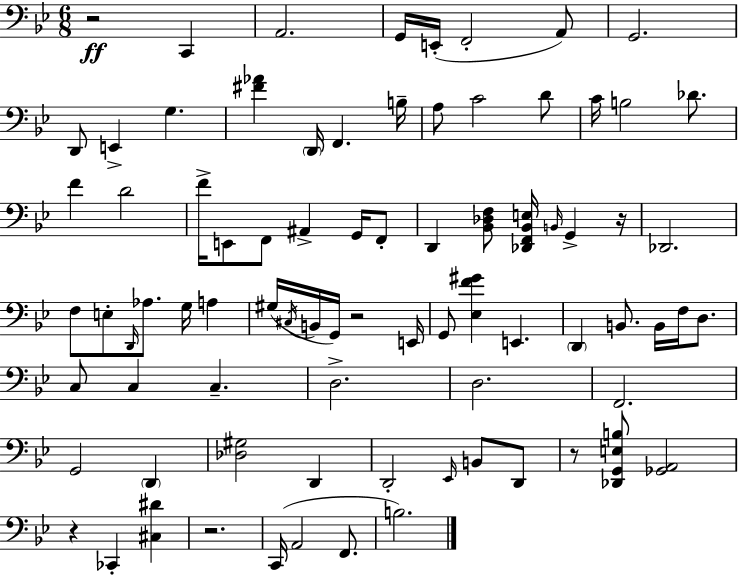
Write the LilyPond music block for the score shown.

{
  \clef bass
  \numericTimeSignature
  \time 6/8
  \key g \minor
  r2\ff c,4 | a,2. | g,16 e,16-.( f,2-. a,8) | g,2. | \break d,8 e,4-> g4. | <fis' aes'>4 \parenthesize d,16 f,4. b16-- | a8 c'2 d'8 | c'16 b2 des'8. | \break f'4 d'2 | f'16-> e,8 f,8 ais,4-> g,16 f,8-. | d,4 <bes, des f>8 <des, f, bes, e>16 \grace { b,16 } g,4-> r16 | des,2. | \break f8 e8-. \grace { d,16 } aes8. g16 a4 | gis16( \acciaccatura { cis16 } b,16 g,16) r2 e,16 | g,8 <ees f' gis'>4 e,4. | \parenthesize d,4 b,8. b,16 f16 d8. | \break c8 c4 c4.-- | d2.-> | d2. | f,2. | \break g,2 \parenthesize d,4 | <des gis>2 d,4 | d,2-. \grace { ees,16 } b,8 d,8 | r8 <des, g, e b>8 <ges, a,>2 | \break r4 ces,4-. <cis dis'>4 | r2. | c,16( a,2 f,8. | b2.) | \break \bar "|."
}